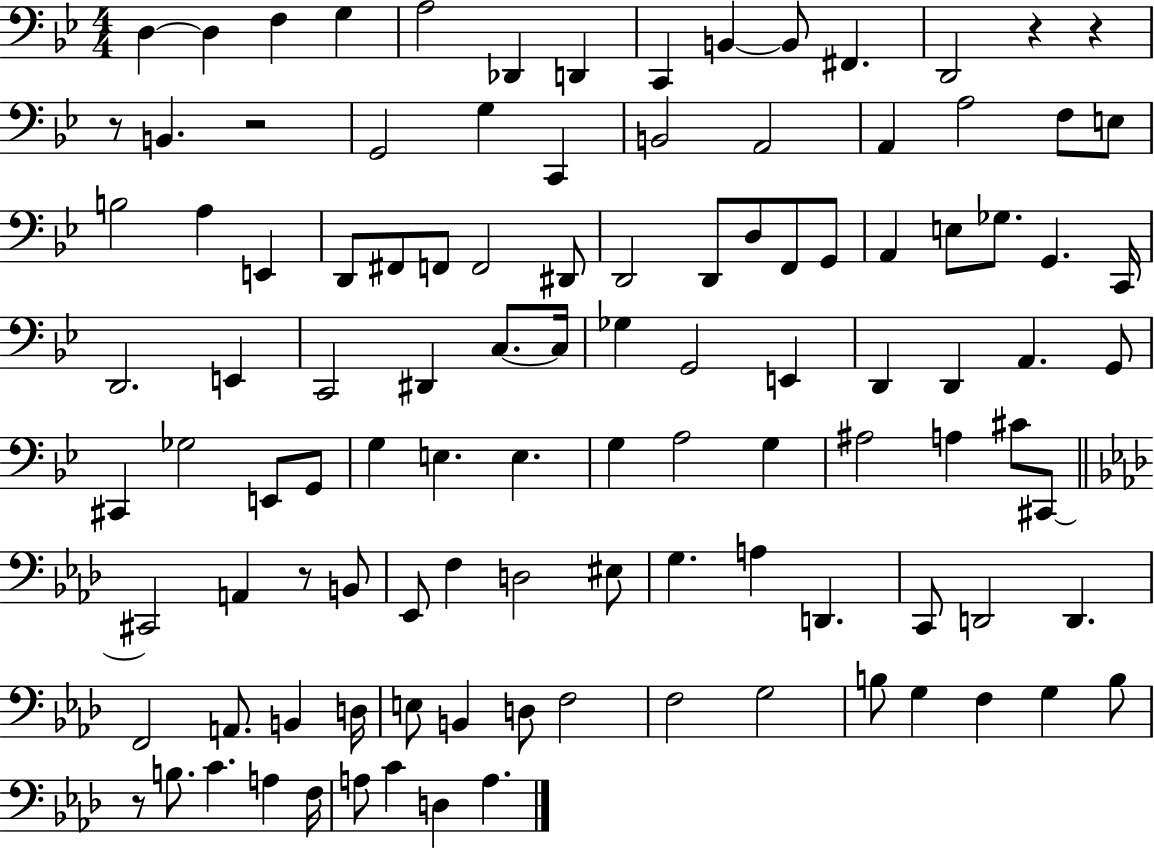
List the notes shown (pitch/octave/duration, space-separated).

D3/q D3/q F3/q G3/q A3/h Db2/q D2/q C2/q B2/q B2/e F#2/q. D2/h R/q R/q R/e B2/q. R/h G2/h G3/q C2/q B2/h A2/h A2/q A3/h F3/e E3/e B3/h A3/q E2/q D2/e F#2/e F2/e F2/h D#2/e D2/h D2/e D3/e F2/e G2/e A2/q E3/e Gb3/e. G2/q. C2/s D2/h. E2/q C2/h D#2/q C3/e. C3/s Gb3/q G2/h E2/q D2/q D2/q A2/q. G2/e C#2/q Gb3/h E2/e G2/e G3/q E3/q. E3/q. G3/q A3/h G3/q A#3/h A3/q C#4/e C#2/e C#2/h A2/q R/e B2/e Eb2/e F3/q D3/h E#3/e G3/q. A3/q D2/q. C2/e D2/h D2/q. F2/h A2/e. B2/q D3/s E3/e B2/q D3/e F3/h F3/h G3/h B3/e G3/q F3/q G3/q B3/e R/e B3/e. C4/q. A3/q F3/s A3/e C4/q D3/q A3/q.